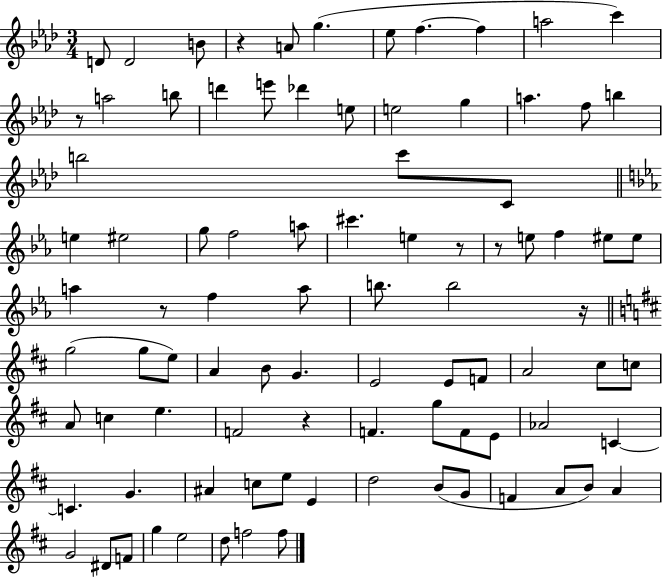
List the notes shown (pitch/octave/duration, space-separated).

D4/e D4/h B4/e R/q A4/e G5/q. Eb5/e F5/q. F5/q A5/h C6/q R/e A5/h B5/e D6/q E6/e Db6/q E5/e E5/h G5/q A5/q. F5/e B5/q B5/h C6/e C4/e E5/q E#5/h G5/e F5/h A5/e C#6/q. E5/q R/e R/e E5/e F5/q E#5/e E#5/e A5/q R/e F5/q A5/e B5/e. B5/h R/s G5/h G5/e E5/e A4/q B4/e G4/q. E4/h E4/e F4/e A4/h C#5/e C5/e A4/e C5/q E5/q. F4/h R/q F4/q. G5/e F4/e E4/e Ab4/h C4/q C4/q. G4/q. A#4/q C5/e E5/e E4/q D5/h B4/e G4/e F4/q A4/e B4/e A4/q G4/h D#4/e F4/e G5/q E5/h D5/e F5/h F5/e